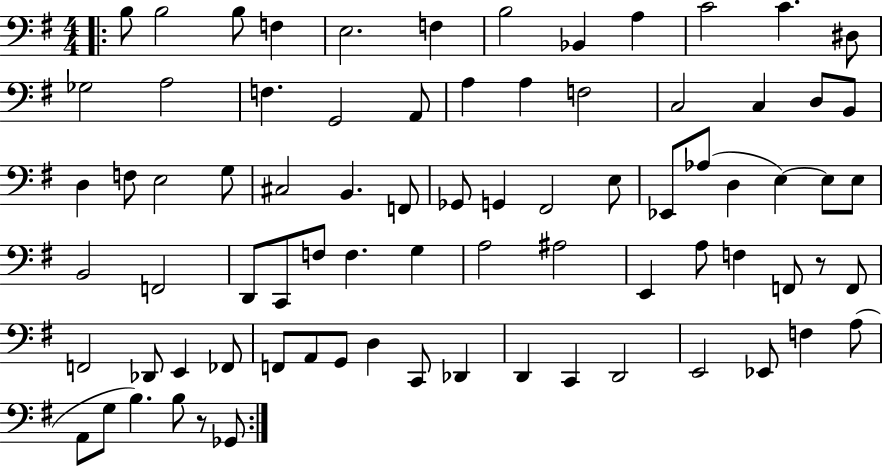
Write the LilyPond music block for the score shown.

{
  \clef bass
  \numericTimeSignature
  \time 4/4
  \key g \major
  \repeat volta 2 { \bar ".|:" b8 b2 b8 f4 | e2. f4 | b2 bes,4 a4 | c'2 c'4. dis8 | \break ges2 a2 | f4. g,2 a,8 | a4 a4 f2 | c2 c4 d8 b,8 | \break d4 f8 e2 g8 | cis2 b,4. f,8 | ges,8 g,4 fis,2 e8 | ees,8 aes8( d4 e4~) e8 e8 | \break b,2 f,2 | d,8 c,8 f8 f4. g4 | a2 ais2 | e,4 a8 f4 f,8 r8 f,8 | \break f,2 des,8 e,4 fes,8 | f,8 a,8 g,8 d4 c,8 des,4 | d,4 c,4 d,2 | e,2 ees,8 f4 a8( | \break a,8 g8 b4.) b8 r8 ges,8 | }
}